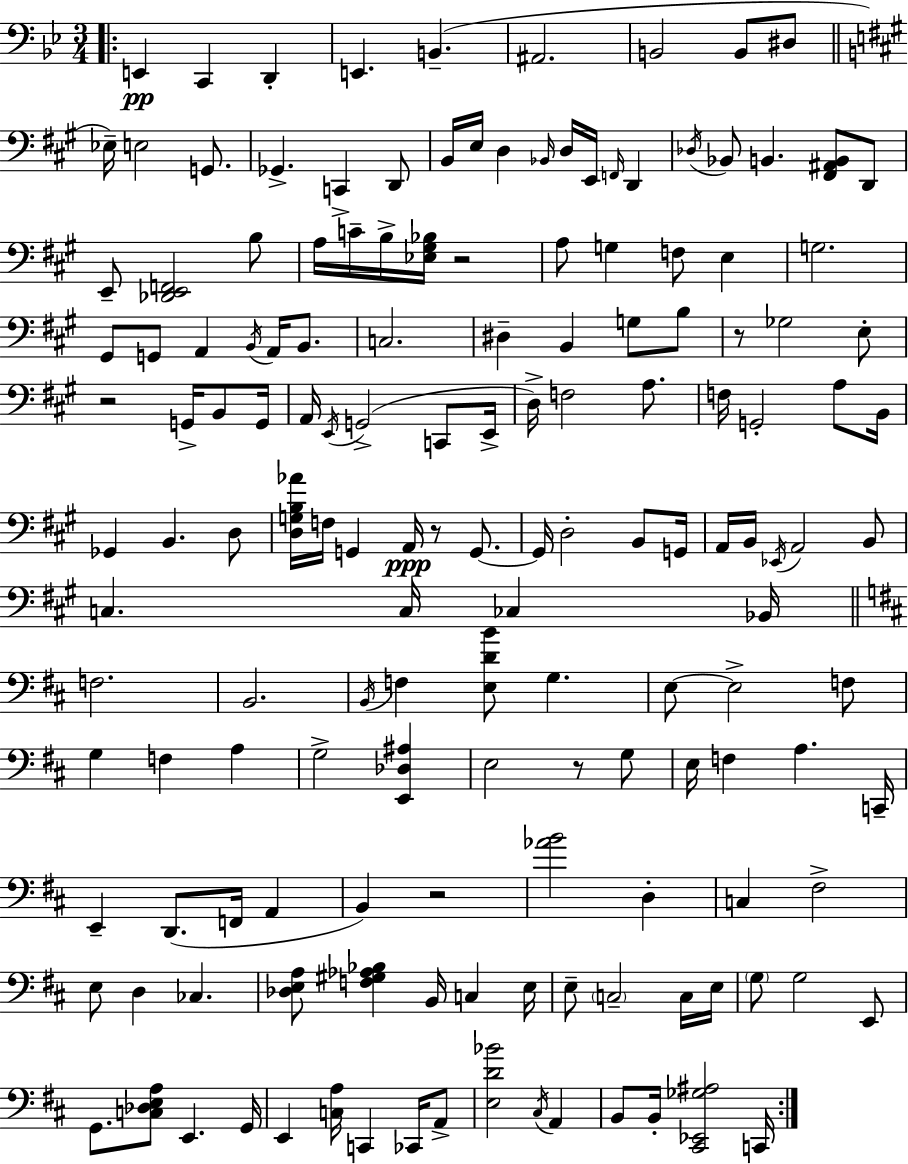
E2/q C2/q D2/q E2/q. B2/q. A#2/h. B2/h B2/e D#3/e Eb3/s E3/h G2/e. Gb2/q. C2/q D2/e B2/s E3/s D3/q {Bb2/s} D3/s E2/s {F2/s} D2/q {Db3/s} Bb2/e B2/q. [F#2,A#2,B2]/e D2/e E2/e [Db2,E2,F2]/h B3/e A3/s C4/s B3/s [Eb3,G#3,Bb3]/s R/h A3/e G3/q F3/e E3/q G3/h. G#2/e G2/e A2/q {B2/s} A2/s B2/e. C3/h. D#3/q B2/q G3/e B3/e R/e Gb3/h E3/e R/h G2/s B2/e G2/s A2/s {E2/s} G2/h C2/e E2/s D3/s F3/h A3/e. F3/s G2/h A3/e B2/s Gb2/q B2/q. D3/e [D3,G3,B3,Ab4]/s F3/s G2/q A2/s R/e G2/e. G2/s D3/h B2/e G2/s A2/s B2/s {Eb2/s} A2/h B2/e C3/q. C3/s Cb3/q Bb2/s F3/h. B2/h. {B2/s} F3/q [E3,D4,B4]/e G3/q. E3/e E3/h F3/e G3/q F3/q A3/q G3/h [E2,Db3,A#3]/q E3/h R/e G3/e E3/s F3/q A3/q. C2/s E2/q D2/e. F2/s A2/q B2/q R/h [Ab4,B4]/h D3/q C3/q F#3/h E3/e D3/q Cb3/q. [Db3,E3,A3]/e [F3,G#3,Ab3,Bb3]/q B2/s C3/q E3/s E3/e C3/h C3/s E3/s G3/e G3/h E2/e G2/e. [C3,Db3,E3,A3]/e E2/q. G2/s E2/q [C3,A3]/s C2/q Cb2/s A2/e [E3,D4,Bb4]/h {C#3/s} A2/q B2/e B2/s [C#2,Eb2,Gb3,A#3]/h C2/s